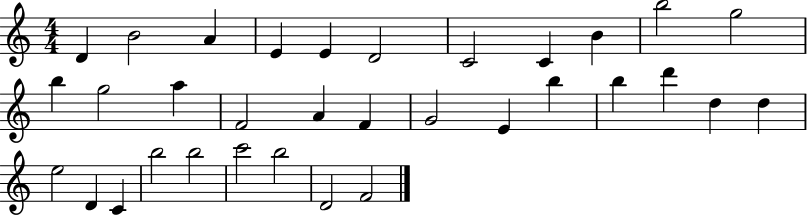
X:1
T:
M:4/4
L:1/8
K:C
D2 B4 A2 | E2 E2 D4 | C4 C2 B2 | b4 g4 |
b2 g4 a2 | F4 A2 F2 | G4 E2 b2 | b2 d'2 d2 d2 |
e4 D2 C2 | b4 b4 | c'4 b4 | D4 F4 |]